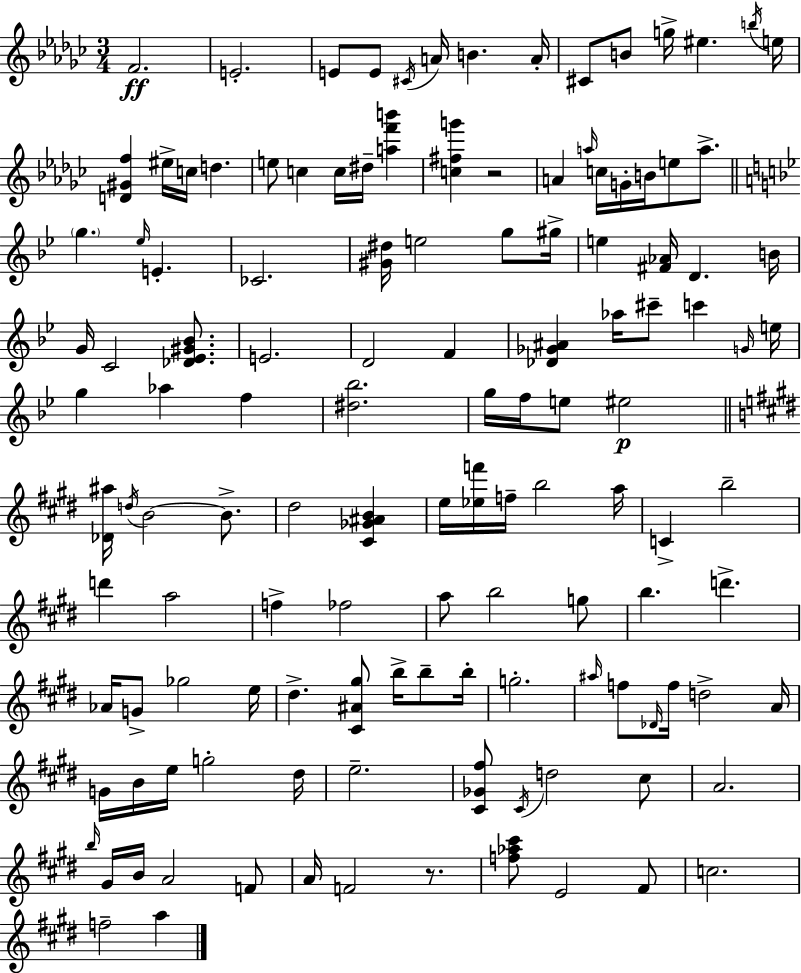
{
  \clef treble
  \numericTimeSignature
  \time 3/4
  \key ees \minor
  f'2.\ff | e'2.-. | e'8 e'8 \acciaccatura { cis'16 } a'16 b'4. a'16-. | cis'8 b'8 g''16-> eis''4. \acciaccatura { b''16 } e''16 | \break <d' gis' f''>4 eis''16-> c''16 d''4. | e''8 c''4 c''16 dis''16-- <a'' f''' b'''>4 | <c'' fis'' g'''>4 r2 | a'4 \grace { a''16 } c''16 g'16-. b'16 e''8 a''8.-> | \break \bar "||" \break \key bes \major \parenthesize g''4. \grace { ees''16 } e'4.-. | ces'2. | <gis' dis''>16 e''2 g''8 gis''16-> | e''4 <fis' aes'>16 d'4. b'16 | \break g'16 c'2 <des' ees' gis' bes'>8. | e'2. | d'2 f'4 | <des' ges' ais'>4 aes''16 cis'''8-- c'''4 \grace { g'16 } e''16 | \break g''4 aes''4 f''4 | <dis'' bes''>2. | g''16 f''16 e''8 eis''2\p | \bar "||" \break \key e \major <des' ais''>16 \acciaccatura { d''16 } b'2~ b'8.-> | dis''2 <cis' ges' ais' b'>4 | e''16 <ees'' f'''>16 f''16-- b''2 a''16 | c'4-> b''2-- | \break d'''4 a''2 | f''4-> fes''2 | a''8 b''2 g''8 | b''4. d'''4.-> | \break aes'16 g'8-> ges''2 e''16 | dis''4.-> <cis' ais' gis''>8 b''16-> b''8-- b''16-. | g''2.-. | \grace { ais''16 } f''8 \grace { des'16 } f''16 d''2-> a'16 | \break g'16 b'16 e''16 g''2-. dis''16 | e''2.-- | <cis' ges' fis''>8 \acciaccatura { cis'16 } d''2 cis''8 | a'2. | \break \grace { b''16 } gis'16 b'16 a'2 f'8 | a'16 f'2 r8. | <f'' aes'' cis'''>8 e'2 fis'8 | c''2. | \break f''2-- a''4 | \bar "|."
}